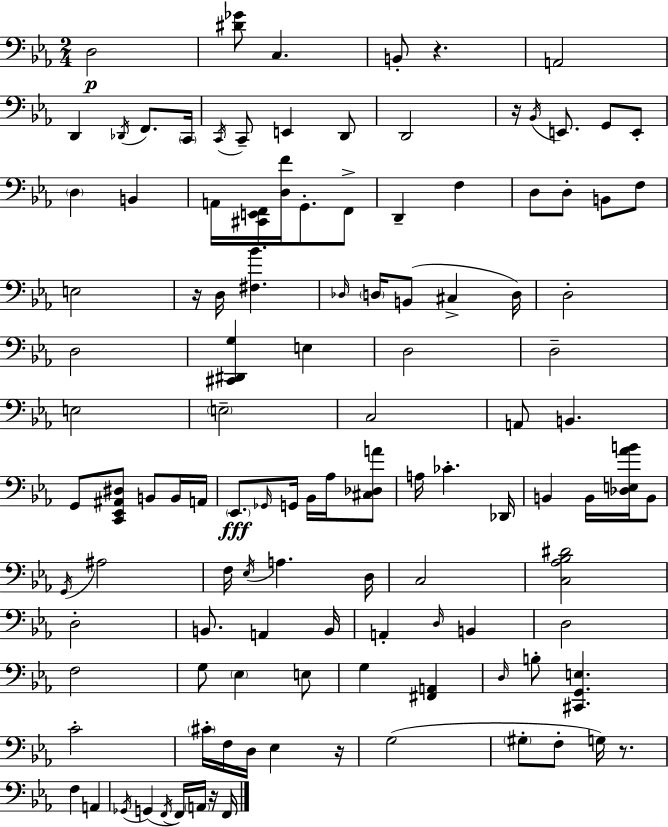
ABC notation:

X:1
T:
M:2/4
L:1/8
K:Cm clef=bass
!p!D,4 | [^D_G] C,3 | .=B,, z3 | =A,,4 |
D,,2 {/_D,,/2} F,,3/2 C,,/2 | {/C,,/2} !tenuto!C,, =E,,2 D,, | D,,4 | z/2 {/B,,/2} =E,,3/2 G,, .=E,, |
D,2 =B,,2 | =A,,/2 [^C,,=E,,F,,]/2 [D,F]/2 .G,,3/2 !accent!F,, | !tenuto!D,,2 F,2 | D, .D, =B,, F, |
=E,4 | z/2 D,/2 [^F,B]3 | {_D,/2} =D,/2 (=B,, !accent!^C,2 =D,/2) | .D,4 |
D,4 | [^C,,^D,,G,]2 =E,2 | D,4 | !tenuto!D,4 |
=E,4 | !tenuto!=E,4 | C,4 | =A,, =B,,3 |
G,, [C,,E,,^A,,^D,] =B,, =B,,/2 =A,,/2 | !fff!E,,3/2 {_G,,/2} =G,,/2 B,,/2 A,/2 [^C,_D,=A] | =A,/2 ._C3 _D,,/2 | =B,,2 =B,,/2 [_D,=E,A=B]/2 =B,, |
{/G,,/2} ^A,4 | F,/2 {/E,/2} =A,3 D,/2 | C,4 | [C,A,B,^D]4 |
.D,4 | =B,,3/2 =A,,2 =B,,/2 | .=A,,2 {D,/2} =B,,2 | D,4 |
F,4 | G, E,2 =E, | G,2 [^F,,=A,,]2 | {D,/2} .=B, [^C,,G,,=E,]3 |
.C4 | .^C/2 F,/2 D,/2 E,2 z/2 | (G,4 | .^G, .F, =G,/2) z3/2 |
F,2 =A,,2 | {/_G,,/2} (=G,,2 {/F,,/2} F,,/2) =A,,/2 z/2 F,,/2 |]